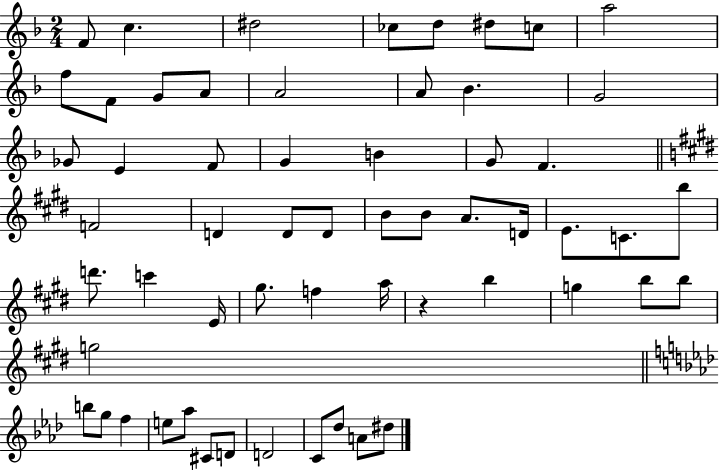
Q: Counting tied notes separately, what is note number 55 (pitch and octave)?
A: Db5